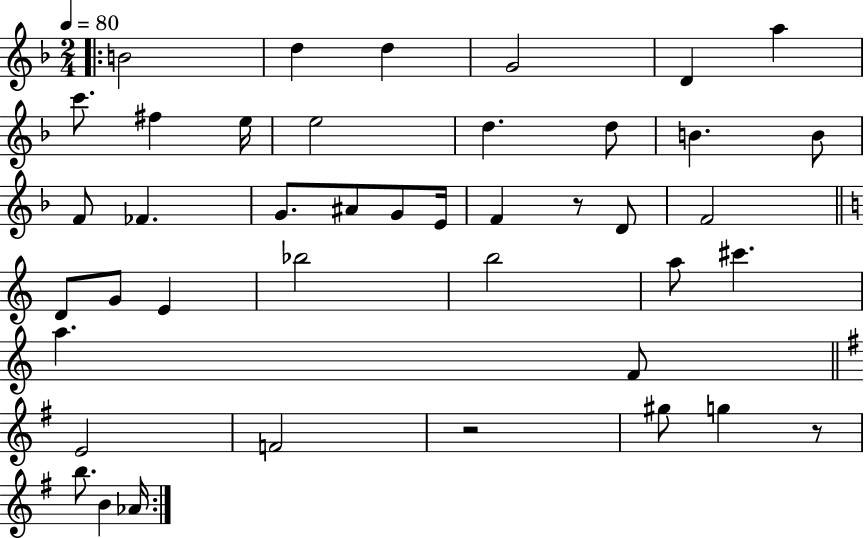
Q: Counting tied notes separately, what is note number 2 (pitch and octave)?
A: D5